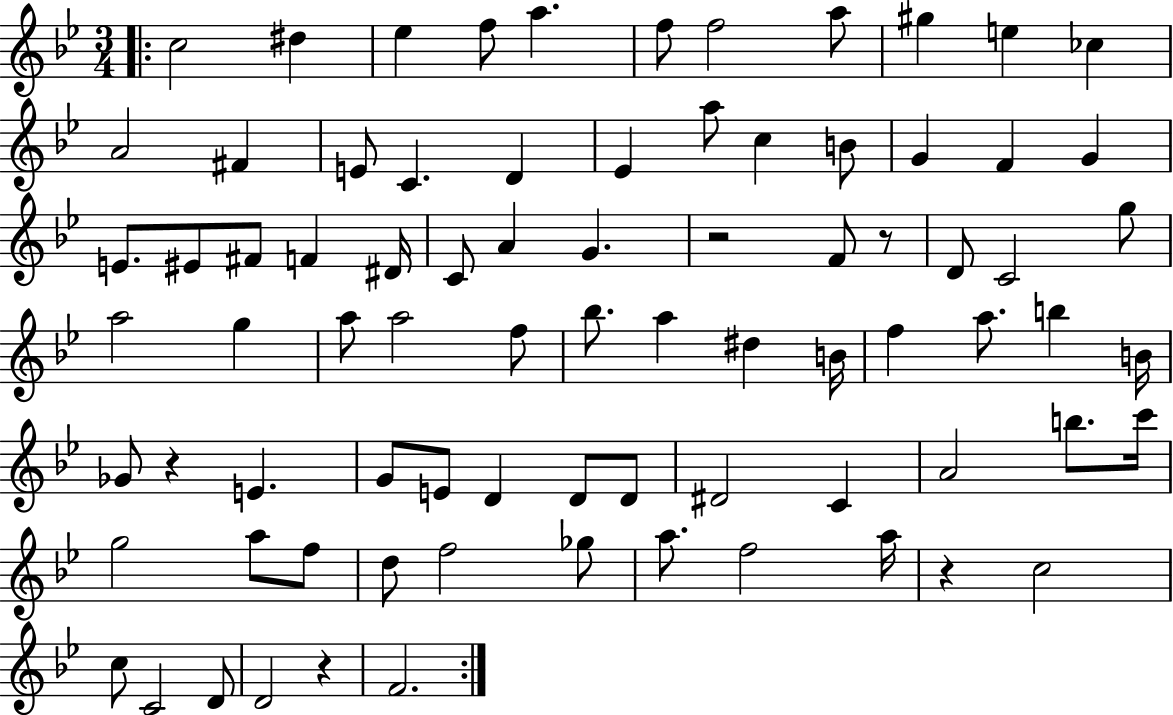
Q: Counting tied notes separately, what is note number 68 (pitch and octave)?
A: F5